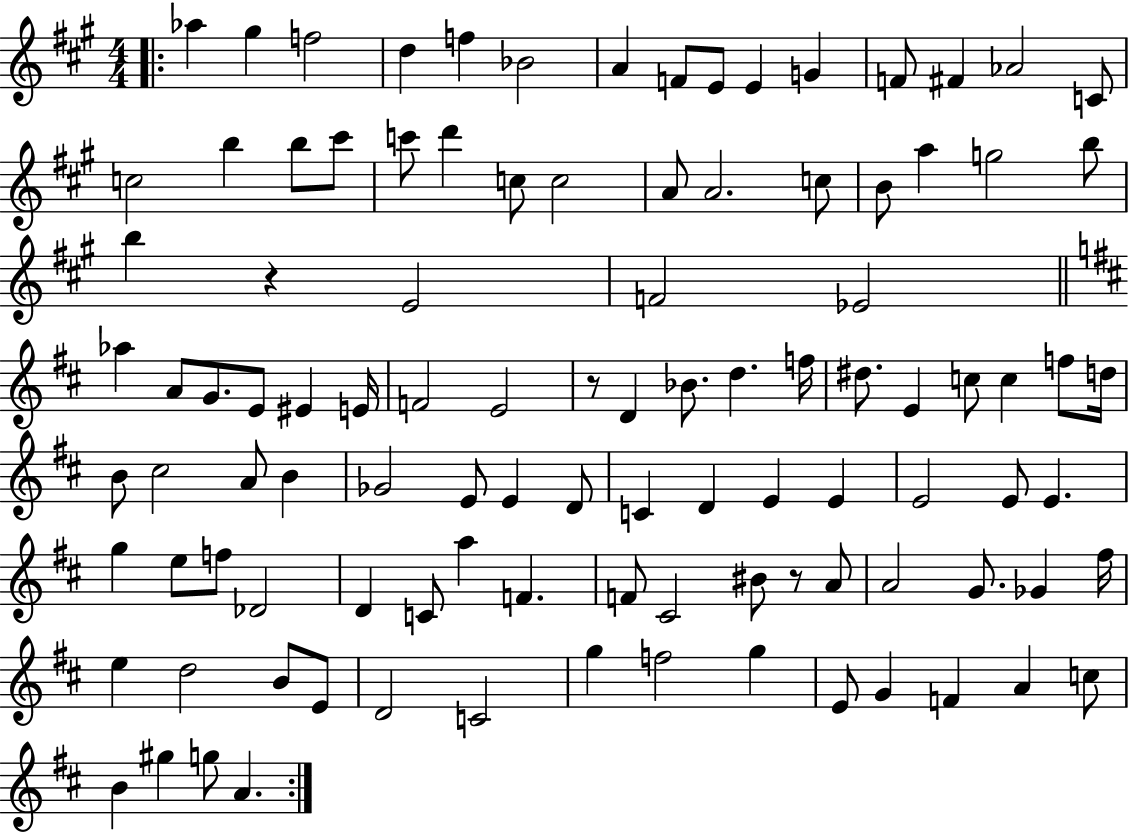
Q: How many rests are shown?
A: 3